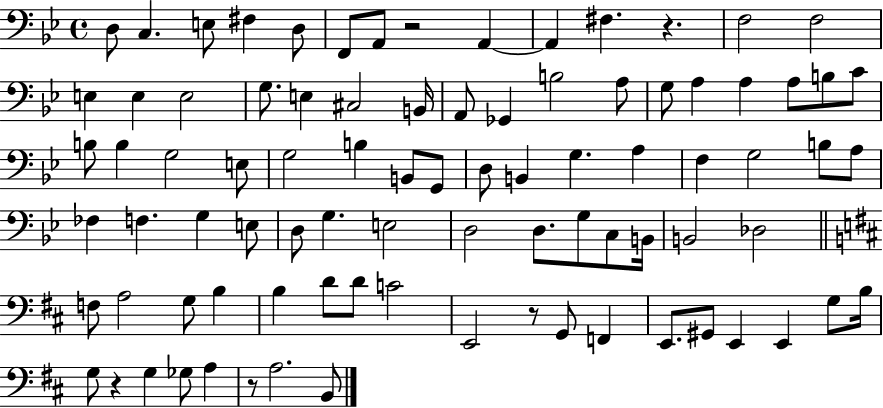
{
  \clef bass
  \time 4/4
  \defaultTimeSignature
  \key bes \major
  d8 c4. e8 fis4 d8 | f,8 a,8 r2 a,4~ | a,4 fis4. r4. | f2 f2 | \break e4 e4 e2 | g8. e4 cis2 b,16 | a,8 ges,4 b2 a8 | g8 a4 a4 a8 b8 c'8 | \break b8 b4 g2 e8 | g2 b4 b,8 g,8 | d8 b,4 g4. a4 | f4 g2 b8 a8 | \break fes4 f4. g4 e8 | d8 g4. e2 | d2 d8. g8 c8 b,16 | b,2 des2 | \break \bar "||" \break \key b \minor f8 a2 g8 b4 | b4 d'8 d'8 c'2 | e,2 r8 g,8 f,4 | e,8. gis,8 e,4 e,4 g8 b16 | \break g8 r4 g4 ges8 a4 | r8 a2. b,8 | \bar "|."
}